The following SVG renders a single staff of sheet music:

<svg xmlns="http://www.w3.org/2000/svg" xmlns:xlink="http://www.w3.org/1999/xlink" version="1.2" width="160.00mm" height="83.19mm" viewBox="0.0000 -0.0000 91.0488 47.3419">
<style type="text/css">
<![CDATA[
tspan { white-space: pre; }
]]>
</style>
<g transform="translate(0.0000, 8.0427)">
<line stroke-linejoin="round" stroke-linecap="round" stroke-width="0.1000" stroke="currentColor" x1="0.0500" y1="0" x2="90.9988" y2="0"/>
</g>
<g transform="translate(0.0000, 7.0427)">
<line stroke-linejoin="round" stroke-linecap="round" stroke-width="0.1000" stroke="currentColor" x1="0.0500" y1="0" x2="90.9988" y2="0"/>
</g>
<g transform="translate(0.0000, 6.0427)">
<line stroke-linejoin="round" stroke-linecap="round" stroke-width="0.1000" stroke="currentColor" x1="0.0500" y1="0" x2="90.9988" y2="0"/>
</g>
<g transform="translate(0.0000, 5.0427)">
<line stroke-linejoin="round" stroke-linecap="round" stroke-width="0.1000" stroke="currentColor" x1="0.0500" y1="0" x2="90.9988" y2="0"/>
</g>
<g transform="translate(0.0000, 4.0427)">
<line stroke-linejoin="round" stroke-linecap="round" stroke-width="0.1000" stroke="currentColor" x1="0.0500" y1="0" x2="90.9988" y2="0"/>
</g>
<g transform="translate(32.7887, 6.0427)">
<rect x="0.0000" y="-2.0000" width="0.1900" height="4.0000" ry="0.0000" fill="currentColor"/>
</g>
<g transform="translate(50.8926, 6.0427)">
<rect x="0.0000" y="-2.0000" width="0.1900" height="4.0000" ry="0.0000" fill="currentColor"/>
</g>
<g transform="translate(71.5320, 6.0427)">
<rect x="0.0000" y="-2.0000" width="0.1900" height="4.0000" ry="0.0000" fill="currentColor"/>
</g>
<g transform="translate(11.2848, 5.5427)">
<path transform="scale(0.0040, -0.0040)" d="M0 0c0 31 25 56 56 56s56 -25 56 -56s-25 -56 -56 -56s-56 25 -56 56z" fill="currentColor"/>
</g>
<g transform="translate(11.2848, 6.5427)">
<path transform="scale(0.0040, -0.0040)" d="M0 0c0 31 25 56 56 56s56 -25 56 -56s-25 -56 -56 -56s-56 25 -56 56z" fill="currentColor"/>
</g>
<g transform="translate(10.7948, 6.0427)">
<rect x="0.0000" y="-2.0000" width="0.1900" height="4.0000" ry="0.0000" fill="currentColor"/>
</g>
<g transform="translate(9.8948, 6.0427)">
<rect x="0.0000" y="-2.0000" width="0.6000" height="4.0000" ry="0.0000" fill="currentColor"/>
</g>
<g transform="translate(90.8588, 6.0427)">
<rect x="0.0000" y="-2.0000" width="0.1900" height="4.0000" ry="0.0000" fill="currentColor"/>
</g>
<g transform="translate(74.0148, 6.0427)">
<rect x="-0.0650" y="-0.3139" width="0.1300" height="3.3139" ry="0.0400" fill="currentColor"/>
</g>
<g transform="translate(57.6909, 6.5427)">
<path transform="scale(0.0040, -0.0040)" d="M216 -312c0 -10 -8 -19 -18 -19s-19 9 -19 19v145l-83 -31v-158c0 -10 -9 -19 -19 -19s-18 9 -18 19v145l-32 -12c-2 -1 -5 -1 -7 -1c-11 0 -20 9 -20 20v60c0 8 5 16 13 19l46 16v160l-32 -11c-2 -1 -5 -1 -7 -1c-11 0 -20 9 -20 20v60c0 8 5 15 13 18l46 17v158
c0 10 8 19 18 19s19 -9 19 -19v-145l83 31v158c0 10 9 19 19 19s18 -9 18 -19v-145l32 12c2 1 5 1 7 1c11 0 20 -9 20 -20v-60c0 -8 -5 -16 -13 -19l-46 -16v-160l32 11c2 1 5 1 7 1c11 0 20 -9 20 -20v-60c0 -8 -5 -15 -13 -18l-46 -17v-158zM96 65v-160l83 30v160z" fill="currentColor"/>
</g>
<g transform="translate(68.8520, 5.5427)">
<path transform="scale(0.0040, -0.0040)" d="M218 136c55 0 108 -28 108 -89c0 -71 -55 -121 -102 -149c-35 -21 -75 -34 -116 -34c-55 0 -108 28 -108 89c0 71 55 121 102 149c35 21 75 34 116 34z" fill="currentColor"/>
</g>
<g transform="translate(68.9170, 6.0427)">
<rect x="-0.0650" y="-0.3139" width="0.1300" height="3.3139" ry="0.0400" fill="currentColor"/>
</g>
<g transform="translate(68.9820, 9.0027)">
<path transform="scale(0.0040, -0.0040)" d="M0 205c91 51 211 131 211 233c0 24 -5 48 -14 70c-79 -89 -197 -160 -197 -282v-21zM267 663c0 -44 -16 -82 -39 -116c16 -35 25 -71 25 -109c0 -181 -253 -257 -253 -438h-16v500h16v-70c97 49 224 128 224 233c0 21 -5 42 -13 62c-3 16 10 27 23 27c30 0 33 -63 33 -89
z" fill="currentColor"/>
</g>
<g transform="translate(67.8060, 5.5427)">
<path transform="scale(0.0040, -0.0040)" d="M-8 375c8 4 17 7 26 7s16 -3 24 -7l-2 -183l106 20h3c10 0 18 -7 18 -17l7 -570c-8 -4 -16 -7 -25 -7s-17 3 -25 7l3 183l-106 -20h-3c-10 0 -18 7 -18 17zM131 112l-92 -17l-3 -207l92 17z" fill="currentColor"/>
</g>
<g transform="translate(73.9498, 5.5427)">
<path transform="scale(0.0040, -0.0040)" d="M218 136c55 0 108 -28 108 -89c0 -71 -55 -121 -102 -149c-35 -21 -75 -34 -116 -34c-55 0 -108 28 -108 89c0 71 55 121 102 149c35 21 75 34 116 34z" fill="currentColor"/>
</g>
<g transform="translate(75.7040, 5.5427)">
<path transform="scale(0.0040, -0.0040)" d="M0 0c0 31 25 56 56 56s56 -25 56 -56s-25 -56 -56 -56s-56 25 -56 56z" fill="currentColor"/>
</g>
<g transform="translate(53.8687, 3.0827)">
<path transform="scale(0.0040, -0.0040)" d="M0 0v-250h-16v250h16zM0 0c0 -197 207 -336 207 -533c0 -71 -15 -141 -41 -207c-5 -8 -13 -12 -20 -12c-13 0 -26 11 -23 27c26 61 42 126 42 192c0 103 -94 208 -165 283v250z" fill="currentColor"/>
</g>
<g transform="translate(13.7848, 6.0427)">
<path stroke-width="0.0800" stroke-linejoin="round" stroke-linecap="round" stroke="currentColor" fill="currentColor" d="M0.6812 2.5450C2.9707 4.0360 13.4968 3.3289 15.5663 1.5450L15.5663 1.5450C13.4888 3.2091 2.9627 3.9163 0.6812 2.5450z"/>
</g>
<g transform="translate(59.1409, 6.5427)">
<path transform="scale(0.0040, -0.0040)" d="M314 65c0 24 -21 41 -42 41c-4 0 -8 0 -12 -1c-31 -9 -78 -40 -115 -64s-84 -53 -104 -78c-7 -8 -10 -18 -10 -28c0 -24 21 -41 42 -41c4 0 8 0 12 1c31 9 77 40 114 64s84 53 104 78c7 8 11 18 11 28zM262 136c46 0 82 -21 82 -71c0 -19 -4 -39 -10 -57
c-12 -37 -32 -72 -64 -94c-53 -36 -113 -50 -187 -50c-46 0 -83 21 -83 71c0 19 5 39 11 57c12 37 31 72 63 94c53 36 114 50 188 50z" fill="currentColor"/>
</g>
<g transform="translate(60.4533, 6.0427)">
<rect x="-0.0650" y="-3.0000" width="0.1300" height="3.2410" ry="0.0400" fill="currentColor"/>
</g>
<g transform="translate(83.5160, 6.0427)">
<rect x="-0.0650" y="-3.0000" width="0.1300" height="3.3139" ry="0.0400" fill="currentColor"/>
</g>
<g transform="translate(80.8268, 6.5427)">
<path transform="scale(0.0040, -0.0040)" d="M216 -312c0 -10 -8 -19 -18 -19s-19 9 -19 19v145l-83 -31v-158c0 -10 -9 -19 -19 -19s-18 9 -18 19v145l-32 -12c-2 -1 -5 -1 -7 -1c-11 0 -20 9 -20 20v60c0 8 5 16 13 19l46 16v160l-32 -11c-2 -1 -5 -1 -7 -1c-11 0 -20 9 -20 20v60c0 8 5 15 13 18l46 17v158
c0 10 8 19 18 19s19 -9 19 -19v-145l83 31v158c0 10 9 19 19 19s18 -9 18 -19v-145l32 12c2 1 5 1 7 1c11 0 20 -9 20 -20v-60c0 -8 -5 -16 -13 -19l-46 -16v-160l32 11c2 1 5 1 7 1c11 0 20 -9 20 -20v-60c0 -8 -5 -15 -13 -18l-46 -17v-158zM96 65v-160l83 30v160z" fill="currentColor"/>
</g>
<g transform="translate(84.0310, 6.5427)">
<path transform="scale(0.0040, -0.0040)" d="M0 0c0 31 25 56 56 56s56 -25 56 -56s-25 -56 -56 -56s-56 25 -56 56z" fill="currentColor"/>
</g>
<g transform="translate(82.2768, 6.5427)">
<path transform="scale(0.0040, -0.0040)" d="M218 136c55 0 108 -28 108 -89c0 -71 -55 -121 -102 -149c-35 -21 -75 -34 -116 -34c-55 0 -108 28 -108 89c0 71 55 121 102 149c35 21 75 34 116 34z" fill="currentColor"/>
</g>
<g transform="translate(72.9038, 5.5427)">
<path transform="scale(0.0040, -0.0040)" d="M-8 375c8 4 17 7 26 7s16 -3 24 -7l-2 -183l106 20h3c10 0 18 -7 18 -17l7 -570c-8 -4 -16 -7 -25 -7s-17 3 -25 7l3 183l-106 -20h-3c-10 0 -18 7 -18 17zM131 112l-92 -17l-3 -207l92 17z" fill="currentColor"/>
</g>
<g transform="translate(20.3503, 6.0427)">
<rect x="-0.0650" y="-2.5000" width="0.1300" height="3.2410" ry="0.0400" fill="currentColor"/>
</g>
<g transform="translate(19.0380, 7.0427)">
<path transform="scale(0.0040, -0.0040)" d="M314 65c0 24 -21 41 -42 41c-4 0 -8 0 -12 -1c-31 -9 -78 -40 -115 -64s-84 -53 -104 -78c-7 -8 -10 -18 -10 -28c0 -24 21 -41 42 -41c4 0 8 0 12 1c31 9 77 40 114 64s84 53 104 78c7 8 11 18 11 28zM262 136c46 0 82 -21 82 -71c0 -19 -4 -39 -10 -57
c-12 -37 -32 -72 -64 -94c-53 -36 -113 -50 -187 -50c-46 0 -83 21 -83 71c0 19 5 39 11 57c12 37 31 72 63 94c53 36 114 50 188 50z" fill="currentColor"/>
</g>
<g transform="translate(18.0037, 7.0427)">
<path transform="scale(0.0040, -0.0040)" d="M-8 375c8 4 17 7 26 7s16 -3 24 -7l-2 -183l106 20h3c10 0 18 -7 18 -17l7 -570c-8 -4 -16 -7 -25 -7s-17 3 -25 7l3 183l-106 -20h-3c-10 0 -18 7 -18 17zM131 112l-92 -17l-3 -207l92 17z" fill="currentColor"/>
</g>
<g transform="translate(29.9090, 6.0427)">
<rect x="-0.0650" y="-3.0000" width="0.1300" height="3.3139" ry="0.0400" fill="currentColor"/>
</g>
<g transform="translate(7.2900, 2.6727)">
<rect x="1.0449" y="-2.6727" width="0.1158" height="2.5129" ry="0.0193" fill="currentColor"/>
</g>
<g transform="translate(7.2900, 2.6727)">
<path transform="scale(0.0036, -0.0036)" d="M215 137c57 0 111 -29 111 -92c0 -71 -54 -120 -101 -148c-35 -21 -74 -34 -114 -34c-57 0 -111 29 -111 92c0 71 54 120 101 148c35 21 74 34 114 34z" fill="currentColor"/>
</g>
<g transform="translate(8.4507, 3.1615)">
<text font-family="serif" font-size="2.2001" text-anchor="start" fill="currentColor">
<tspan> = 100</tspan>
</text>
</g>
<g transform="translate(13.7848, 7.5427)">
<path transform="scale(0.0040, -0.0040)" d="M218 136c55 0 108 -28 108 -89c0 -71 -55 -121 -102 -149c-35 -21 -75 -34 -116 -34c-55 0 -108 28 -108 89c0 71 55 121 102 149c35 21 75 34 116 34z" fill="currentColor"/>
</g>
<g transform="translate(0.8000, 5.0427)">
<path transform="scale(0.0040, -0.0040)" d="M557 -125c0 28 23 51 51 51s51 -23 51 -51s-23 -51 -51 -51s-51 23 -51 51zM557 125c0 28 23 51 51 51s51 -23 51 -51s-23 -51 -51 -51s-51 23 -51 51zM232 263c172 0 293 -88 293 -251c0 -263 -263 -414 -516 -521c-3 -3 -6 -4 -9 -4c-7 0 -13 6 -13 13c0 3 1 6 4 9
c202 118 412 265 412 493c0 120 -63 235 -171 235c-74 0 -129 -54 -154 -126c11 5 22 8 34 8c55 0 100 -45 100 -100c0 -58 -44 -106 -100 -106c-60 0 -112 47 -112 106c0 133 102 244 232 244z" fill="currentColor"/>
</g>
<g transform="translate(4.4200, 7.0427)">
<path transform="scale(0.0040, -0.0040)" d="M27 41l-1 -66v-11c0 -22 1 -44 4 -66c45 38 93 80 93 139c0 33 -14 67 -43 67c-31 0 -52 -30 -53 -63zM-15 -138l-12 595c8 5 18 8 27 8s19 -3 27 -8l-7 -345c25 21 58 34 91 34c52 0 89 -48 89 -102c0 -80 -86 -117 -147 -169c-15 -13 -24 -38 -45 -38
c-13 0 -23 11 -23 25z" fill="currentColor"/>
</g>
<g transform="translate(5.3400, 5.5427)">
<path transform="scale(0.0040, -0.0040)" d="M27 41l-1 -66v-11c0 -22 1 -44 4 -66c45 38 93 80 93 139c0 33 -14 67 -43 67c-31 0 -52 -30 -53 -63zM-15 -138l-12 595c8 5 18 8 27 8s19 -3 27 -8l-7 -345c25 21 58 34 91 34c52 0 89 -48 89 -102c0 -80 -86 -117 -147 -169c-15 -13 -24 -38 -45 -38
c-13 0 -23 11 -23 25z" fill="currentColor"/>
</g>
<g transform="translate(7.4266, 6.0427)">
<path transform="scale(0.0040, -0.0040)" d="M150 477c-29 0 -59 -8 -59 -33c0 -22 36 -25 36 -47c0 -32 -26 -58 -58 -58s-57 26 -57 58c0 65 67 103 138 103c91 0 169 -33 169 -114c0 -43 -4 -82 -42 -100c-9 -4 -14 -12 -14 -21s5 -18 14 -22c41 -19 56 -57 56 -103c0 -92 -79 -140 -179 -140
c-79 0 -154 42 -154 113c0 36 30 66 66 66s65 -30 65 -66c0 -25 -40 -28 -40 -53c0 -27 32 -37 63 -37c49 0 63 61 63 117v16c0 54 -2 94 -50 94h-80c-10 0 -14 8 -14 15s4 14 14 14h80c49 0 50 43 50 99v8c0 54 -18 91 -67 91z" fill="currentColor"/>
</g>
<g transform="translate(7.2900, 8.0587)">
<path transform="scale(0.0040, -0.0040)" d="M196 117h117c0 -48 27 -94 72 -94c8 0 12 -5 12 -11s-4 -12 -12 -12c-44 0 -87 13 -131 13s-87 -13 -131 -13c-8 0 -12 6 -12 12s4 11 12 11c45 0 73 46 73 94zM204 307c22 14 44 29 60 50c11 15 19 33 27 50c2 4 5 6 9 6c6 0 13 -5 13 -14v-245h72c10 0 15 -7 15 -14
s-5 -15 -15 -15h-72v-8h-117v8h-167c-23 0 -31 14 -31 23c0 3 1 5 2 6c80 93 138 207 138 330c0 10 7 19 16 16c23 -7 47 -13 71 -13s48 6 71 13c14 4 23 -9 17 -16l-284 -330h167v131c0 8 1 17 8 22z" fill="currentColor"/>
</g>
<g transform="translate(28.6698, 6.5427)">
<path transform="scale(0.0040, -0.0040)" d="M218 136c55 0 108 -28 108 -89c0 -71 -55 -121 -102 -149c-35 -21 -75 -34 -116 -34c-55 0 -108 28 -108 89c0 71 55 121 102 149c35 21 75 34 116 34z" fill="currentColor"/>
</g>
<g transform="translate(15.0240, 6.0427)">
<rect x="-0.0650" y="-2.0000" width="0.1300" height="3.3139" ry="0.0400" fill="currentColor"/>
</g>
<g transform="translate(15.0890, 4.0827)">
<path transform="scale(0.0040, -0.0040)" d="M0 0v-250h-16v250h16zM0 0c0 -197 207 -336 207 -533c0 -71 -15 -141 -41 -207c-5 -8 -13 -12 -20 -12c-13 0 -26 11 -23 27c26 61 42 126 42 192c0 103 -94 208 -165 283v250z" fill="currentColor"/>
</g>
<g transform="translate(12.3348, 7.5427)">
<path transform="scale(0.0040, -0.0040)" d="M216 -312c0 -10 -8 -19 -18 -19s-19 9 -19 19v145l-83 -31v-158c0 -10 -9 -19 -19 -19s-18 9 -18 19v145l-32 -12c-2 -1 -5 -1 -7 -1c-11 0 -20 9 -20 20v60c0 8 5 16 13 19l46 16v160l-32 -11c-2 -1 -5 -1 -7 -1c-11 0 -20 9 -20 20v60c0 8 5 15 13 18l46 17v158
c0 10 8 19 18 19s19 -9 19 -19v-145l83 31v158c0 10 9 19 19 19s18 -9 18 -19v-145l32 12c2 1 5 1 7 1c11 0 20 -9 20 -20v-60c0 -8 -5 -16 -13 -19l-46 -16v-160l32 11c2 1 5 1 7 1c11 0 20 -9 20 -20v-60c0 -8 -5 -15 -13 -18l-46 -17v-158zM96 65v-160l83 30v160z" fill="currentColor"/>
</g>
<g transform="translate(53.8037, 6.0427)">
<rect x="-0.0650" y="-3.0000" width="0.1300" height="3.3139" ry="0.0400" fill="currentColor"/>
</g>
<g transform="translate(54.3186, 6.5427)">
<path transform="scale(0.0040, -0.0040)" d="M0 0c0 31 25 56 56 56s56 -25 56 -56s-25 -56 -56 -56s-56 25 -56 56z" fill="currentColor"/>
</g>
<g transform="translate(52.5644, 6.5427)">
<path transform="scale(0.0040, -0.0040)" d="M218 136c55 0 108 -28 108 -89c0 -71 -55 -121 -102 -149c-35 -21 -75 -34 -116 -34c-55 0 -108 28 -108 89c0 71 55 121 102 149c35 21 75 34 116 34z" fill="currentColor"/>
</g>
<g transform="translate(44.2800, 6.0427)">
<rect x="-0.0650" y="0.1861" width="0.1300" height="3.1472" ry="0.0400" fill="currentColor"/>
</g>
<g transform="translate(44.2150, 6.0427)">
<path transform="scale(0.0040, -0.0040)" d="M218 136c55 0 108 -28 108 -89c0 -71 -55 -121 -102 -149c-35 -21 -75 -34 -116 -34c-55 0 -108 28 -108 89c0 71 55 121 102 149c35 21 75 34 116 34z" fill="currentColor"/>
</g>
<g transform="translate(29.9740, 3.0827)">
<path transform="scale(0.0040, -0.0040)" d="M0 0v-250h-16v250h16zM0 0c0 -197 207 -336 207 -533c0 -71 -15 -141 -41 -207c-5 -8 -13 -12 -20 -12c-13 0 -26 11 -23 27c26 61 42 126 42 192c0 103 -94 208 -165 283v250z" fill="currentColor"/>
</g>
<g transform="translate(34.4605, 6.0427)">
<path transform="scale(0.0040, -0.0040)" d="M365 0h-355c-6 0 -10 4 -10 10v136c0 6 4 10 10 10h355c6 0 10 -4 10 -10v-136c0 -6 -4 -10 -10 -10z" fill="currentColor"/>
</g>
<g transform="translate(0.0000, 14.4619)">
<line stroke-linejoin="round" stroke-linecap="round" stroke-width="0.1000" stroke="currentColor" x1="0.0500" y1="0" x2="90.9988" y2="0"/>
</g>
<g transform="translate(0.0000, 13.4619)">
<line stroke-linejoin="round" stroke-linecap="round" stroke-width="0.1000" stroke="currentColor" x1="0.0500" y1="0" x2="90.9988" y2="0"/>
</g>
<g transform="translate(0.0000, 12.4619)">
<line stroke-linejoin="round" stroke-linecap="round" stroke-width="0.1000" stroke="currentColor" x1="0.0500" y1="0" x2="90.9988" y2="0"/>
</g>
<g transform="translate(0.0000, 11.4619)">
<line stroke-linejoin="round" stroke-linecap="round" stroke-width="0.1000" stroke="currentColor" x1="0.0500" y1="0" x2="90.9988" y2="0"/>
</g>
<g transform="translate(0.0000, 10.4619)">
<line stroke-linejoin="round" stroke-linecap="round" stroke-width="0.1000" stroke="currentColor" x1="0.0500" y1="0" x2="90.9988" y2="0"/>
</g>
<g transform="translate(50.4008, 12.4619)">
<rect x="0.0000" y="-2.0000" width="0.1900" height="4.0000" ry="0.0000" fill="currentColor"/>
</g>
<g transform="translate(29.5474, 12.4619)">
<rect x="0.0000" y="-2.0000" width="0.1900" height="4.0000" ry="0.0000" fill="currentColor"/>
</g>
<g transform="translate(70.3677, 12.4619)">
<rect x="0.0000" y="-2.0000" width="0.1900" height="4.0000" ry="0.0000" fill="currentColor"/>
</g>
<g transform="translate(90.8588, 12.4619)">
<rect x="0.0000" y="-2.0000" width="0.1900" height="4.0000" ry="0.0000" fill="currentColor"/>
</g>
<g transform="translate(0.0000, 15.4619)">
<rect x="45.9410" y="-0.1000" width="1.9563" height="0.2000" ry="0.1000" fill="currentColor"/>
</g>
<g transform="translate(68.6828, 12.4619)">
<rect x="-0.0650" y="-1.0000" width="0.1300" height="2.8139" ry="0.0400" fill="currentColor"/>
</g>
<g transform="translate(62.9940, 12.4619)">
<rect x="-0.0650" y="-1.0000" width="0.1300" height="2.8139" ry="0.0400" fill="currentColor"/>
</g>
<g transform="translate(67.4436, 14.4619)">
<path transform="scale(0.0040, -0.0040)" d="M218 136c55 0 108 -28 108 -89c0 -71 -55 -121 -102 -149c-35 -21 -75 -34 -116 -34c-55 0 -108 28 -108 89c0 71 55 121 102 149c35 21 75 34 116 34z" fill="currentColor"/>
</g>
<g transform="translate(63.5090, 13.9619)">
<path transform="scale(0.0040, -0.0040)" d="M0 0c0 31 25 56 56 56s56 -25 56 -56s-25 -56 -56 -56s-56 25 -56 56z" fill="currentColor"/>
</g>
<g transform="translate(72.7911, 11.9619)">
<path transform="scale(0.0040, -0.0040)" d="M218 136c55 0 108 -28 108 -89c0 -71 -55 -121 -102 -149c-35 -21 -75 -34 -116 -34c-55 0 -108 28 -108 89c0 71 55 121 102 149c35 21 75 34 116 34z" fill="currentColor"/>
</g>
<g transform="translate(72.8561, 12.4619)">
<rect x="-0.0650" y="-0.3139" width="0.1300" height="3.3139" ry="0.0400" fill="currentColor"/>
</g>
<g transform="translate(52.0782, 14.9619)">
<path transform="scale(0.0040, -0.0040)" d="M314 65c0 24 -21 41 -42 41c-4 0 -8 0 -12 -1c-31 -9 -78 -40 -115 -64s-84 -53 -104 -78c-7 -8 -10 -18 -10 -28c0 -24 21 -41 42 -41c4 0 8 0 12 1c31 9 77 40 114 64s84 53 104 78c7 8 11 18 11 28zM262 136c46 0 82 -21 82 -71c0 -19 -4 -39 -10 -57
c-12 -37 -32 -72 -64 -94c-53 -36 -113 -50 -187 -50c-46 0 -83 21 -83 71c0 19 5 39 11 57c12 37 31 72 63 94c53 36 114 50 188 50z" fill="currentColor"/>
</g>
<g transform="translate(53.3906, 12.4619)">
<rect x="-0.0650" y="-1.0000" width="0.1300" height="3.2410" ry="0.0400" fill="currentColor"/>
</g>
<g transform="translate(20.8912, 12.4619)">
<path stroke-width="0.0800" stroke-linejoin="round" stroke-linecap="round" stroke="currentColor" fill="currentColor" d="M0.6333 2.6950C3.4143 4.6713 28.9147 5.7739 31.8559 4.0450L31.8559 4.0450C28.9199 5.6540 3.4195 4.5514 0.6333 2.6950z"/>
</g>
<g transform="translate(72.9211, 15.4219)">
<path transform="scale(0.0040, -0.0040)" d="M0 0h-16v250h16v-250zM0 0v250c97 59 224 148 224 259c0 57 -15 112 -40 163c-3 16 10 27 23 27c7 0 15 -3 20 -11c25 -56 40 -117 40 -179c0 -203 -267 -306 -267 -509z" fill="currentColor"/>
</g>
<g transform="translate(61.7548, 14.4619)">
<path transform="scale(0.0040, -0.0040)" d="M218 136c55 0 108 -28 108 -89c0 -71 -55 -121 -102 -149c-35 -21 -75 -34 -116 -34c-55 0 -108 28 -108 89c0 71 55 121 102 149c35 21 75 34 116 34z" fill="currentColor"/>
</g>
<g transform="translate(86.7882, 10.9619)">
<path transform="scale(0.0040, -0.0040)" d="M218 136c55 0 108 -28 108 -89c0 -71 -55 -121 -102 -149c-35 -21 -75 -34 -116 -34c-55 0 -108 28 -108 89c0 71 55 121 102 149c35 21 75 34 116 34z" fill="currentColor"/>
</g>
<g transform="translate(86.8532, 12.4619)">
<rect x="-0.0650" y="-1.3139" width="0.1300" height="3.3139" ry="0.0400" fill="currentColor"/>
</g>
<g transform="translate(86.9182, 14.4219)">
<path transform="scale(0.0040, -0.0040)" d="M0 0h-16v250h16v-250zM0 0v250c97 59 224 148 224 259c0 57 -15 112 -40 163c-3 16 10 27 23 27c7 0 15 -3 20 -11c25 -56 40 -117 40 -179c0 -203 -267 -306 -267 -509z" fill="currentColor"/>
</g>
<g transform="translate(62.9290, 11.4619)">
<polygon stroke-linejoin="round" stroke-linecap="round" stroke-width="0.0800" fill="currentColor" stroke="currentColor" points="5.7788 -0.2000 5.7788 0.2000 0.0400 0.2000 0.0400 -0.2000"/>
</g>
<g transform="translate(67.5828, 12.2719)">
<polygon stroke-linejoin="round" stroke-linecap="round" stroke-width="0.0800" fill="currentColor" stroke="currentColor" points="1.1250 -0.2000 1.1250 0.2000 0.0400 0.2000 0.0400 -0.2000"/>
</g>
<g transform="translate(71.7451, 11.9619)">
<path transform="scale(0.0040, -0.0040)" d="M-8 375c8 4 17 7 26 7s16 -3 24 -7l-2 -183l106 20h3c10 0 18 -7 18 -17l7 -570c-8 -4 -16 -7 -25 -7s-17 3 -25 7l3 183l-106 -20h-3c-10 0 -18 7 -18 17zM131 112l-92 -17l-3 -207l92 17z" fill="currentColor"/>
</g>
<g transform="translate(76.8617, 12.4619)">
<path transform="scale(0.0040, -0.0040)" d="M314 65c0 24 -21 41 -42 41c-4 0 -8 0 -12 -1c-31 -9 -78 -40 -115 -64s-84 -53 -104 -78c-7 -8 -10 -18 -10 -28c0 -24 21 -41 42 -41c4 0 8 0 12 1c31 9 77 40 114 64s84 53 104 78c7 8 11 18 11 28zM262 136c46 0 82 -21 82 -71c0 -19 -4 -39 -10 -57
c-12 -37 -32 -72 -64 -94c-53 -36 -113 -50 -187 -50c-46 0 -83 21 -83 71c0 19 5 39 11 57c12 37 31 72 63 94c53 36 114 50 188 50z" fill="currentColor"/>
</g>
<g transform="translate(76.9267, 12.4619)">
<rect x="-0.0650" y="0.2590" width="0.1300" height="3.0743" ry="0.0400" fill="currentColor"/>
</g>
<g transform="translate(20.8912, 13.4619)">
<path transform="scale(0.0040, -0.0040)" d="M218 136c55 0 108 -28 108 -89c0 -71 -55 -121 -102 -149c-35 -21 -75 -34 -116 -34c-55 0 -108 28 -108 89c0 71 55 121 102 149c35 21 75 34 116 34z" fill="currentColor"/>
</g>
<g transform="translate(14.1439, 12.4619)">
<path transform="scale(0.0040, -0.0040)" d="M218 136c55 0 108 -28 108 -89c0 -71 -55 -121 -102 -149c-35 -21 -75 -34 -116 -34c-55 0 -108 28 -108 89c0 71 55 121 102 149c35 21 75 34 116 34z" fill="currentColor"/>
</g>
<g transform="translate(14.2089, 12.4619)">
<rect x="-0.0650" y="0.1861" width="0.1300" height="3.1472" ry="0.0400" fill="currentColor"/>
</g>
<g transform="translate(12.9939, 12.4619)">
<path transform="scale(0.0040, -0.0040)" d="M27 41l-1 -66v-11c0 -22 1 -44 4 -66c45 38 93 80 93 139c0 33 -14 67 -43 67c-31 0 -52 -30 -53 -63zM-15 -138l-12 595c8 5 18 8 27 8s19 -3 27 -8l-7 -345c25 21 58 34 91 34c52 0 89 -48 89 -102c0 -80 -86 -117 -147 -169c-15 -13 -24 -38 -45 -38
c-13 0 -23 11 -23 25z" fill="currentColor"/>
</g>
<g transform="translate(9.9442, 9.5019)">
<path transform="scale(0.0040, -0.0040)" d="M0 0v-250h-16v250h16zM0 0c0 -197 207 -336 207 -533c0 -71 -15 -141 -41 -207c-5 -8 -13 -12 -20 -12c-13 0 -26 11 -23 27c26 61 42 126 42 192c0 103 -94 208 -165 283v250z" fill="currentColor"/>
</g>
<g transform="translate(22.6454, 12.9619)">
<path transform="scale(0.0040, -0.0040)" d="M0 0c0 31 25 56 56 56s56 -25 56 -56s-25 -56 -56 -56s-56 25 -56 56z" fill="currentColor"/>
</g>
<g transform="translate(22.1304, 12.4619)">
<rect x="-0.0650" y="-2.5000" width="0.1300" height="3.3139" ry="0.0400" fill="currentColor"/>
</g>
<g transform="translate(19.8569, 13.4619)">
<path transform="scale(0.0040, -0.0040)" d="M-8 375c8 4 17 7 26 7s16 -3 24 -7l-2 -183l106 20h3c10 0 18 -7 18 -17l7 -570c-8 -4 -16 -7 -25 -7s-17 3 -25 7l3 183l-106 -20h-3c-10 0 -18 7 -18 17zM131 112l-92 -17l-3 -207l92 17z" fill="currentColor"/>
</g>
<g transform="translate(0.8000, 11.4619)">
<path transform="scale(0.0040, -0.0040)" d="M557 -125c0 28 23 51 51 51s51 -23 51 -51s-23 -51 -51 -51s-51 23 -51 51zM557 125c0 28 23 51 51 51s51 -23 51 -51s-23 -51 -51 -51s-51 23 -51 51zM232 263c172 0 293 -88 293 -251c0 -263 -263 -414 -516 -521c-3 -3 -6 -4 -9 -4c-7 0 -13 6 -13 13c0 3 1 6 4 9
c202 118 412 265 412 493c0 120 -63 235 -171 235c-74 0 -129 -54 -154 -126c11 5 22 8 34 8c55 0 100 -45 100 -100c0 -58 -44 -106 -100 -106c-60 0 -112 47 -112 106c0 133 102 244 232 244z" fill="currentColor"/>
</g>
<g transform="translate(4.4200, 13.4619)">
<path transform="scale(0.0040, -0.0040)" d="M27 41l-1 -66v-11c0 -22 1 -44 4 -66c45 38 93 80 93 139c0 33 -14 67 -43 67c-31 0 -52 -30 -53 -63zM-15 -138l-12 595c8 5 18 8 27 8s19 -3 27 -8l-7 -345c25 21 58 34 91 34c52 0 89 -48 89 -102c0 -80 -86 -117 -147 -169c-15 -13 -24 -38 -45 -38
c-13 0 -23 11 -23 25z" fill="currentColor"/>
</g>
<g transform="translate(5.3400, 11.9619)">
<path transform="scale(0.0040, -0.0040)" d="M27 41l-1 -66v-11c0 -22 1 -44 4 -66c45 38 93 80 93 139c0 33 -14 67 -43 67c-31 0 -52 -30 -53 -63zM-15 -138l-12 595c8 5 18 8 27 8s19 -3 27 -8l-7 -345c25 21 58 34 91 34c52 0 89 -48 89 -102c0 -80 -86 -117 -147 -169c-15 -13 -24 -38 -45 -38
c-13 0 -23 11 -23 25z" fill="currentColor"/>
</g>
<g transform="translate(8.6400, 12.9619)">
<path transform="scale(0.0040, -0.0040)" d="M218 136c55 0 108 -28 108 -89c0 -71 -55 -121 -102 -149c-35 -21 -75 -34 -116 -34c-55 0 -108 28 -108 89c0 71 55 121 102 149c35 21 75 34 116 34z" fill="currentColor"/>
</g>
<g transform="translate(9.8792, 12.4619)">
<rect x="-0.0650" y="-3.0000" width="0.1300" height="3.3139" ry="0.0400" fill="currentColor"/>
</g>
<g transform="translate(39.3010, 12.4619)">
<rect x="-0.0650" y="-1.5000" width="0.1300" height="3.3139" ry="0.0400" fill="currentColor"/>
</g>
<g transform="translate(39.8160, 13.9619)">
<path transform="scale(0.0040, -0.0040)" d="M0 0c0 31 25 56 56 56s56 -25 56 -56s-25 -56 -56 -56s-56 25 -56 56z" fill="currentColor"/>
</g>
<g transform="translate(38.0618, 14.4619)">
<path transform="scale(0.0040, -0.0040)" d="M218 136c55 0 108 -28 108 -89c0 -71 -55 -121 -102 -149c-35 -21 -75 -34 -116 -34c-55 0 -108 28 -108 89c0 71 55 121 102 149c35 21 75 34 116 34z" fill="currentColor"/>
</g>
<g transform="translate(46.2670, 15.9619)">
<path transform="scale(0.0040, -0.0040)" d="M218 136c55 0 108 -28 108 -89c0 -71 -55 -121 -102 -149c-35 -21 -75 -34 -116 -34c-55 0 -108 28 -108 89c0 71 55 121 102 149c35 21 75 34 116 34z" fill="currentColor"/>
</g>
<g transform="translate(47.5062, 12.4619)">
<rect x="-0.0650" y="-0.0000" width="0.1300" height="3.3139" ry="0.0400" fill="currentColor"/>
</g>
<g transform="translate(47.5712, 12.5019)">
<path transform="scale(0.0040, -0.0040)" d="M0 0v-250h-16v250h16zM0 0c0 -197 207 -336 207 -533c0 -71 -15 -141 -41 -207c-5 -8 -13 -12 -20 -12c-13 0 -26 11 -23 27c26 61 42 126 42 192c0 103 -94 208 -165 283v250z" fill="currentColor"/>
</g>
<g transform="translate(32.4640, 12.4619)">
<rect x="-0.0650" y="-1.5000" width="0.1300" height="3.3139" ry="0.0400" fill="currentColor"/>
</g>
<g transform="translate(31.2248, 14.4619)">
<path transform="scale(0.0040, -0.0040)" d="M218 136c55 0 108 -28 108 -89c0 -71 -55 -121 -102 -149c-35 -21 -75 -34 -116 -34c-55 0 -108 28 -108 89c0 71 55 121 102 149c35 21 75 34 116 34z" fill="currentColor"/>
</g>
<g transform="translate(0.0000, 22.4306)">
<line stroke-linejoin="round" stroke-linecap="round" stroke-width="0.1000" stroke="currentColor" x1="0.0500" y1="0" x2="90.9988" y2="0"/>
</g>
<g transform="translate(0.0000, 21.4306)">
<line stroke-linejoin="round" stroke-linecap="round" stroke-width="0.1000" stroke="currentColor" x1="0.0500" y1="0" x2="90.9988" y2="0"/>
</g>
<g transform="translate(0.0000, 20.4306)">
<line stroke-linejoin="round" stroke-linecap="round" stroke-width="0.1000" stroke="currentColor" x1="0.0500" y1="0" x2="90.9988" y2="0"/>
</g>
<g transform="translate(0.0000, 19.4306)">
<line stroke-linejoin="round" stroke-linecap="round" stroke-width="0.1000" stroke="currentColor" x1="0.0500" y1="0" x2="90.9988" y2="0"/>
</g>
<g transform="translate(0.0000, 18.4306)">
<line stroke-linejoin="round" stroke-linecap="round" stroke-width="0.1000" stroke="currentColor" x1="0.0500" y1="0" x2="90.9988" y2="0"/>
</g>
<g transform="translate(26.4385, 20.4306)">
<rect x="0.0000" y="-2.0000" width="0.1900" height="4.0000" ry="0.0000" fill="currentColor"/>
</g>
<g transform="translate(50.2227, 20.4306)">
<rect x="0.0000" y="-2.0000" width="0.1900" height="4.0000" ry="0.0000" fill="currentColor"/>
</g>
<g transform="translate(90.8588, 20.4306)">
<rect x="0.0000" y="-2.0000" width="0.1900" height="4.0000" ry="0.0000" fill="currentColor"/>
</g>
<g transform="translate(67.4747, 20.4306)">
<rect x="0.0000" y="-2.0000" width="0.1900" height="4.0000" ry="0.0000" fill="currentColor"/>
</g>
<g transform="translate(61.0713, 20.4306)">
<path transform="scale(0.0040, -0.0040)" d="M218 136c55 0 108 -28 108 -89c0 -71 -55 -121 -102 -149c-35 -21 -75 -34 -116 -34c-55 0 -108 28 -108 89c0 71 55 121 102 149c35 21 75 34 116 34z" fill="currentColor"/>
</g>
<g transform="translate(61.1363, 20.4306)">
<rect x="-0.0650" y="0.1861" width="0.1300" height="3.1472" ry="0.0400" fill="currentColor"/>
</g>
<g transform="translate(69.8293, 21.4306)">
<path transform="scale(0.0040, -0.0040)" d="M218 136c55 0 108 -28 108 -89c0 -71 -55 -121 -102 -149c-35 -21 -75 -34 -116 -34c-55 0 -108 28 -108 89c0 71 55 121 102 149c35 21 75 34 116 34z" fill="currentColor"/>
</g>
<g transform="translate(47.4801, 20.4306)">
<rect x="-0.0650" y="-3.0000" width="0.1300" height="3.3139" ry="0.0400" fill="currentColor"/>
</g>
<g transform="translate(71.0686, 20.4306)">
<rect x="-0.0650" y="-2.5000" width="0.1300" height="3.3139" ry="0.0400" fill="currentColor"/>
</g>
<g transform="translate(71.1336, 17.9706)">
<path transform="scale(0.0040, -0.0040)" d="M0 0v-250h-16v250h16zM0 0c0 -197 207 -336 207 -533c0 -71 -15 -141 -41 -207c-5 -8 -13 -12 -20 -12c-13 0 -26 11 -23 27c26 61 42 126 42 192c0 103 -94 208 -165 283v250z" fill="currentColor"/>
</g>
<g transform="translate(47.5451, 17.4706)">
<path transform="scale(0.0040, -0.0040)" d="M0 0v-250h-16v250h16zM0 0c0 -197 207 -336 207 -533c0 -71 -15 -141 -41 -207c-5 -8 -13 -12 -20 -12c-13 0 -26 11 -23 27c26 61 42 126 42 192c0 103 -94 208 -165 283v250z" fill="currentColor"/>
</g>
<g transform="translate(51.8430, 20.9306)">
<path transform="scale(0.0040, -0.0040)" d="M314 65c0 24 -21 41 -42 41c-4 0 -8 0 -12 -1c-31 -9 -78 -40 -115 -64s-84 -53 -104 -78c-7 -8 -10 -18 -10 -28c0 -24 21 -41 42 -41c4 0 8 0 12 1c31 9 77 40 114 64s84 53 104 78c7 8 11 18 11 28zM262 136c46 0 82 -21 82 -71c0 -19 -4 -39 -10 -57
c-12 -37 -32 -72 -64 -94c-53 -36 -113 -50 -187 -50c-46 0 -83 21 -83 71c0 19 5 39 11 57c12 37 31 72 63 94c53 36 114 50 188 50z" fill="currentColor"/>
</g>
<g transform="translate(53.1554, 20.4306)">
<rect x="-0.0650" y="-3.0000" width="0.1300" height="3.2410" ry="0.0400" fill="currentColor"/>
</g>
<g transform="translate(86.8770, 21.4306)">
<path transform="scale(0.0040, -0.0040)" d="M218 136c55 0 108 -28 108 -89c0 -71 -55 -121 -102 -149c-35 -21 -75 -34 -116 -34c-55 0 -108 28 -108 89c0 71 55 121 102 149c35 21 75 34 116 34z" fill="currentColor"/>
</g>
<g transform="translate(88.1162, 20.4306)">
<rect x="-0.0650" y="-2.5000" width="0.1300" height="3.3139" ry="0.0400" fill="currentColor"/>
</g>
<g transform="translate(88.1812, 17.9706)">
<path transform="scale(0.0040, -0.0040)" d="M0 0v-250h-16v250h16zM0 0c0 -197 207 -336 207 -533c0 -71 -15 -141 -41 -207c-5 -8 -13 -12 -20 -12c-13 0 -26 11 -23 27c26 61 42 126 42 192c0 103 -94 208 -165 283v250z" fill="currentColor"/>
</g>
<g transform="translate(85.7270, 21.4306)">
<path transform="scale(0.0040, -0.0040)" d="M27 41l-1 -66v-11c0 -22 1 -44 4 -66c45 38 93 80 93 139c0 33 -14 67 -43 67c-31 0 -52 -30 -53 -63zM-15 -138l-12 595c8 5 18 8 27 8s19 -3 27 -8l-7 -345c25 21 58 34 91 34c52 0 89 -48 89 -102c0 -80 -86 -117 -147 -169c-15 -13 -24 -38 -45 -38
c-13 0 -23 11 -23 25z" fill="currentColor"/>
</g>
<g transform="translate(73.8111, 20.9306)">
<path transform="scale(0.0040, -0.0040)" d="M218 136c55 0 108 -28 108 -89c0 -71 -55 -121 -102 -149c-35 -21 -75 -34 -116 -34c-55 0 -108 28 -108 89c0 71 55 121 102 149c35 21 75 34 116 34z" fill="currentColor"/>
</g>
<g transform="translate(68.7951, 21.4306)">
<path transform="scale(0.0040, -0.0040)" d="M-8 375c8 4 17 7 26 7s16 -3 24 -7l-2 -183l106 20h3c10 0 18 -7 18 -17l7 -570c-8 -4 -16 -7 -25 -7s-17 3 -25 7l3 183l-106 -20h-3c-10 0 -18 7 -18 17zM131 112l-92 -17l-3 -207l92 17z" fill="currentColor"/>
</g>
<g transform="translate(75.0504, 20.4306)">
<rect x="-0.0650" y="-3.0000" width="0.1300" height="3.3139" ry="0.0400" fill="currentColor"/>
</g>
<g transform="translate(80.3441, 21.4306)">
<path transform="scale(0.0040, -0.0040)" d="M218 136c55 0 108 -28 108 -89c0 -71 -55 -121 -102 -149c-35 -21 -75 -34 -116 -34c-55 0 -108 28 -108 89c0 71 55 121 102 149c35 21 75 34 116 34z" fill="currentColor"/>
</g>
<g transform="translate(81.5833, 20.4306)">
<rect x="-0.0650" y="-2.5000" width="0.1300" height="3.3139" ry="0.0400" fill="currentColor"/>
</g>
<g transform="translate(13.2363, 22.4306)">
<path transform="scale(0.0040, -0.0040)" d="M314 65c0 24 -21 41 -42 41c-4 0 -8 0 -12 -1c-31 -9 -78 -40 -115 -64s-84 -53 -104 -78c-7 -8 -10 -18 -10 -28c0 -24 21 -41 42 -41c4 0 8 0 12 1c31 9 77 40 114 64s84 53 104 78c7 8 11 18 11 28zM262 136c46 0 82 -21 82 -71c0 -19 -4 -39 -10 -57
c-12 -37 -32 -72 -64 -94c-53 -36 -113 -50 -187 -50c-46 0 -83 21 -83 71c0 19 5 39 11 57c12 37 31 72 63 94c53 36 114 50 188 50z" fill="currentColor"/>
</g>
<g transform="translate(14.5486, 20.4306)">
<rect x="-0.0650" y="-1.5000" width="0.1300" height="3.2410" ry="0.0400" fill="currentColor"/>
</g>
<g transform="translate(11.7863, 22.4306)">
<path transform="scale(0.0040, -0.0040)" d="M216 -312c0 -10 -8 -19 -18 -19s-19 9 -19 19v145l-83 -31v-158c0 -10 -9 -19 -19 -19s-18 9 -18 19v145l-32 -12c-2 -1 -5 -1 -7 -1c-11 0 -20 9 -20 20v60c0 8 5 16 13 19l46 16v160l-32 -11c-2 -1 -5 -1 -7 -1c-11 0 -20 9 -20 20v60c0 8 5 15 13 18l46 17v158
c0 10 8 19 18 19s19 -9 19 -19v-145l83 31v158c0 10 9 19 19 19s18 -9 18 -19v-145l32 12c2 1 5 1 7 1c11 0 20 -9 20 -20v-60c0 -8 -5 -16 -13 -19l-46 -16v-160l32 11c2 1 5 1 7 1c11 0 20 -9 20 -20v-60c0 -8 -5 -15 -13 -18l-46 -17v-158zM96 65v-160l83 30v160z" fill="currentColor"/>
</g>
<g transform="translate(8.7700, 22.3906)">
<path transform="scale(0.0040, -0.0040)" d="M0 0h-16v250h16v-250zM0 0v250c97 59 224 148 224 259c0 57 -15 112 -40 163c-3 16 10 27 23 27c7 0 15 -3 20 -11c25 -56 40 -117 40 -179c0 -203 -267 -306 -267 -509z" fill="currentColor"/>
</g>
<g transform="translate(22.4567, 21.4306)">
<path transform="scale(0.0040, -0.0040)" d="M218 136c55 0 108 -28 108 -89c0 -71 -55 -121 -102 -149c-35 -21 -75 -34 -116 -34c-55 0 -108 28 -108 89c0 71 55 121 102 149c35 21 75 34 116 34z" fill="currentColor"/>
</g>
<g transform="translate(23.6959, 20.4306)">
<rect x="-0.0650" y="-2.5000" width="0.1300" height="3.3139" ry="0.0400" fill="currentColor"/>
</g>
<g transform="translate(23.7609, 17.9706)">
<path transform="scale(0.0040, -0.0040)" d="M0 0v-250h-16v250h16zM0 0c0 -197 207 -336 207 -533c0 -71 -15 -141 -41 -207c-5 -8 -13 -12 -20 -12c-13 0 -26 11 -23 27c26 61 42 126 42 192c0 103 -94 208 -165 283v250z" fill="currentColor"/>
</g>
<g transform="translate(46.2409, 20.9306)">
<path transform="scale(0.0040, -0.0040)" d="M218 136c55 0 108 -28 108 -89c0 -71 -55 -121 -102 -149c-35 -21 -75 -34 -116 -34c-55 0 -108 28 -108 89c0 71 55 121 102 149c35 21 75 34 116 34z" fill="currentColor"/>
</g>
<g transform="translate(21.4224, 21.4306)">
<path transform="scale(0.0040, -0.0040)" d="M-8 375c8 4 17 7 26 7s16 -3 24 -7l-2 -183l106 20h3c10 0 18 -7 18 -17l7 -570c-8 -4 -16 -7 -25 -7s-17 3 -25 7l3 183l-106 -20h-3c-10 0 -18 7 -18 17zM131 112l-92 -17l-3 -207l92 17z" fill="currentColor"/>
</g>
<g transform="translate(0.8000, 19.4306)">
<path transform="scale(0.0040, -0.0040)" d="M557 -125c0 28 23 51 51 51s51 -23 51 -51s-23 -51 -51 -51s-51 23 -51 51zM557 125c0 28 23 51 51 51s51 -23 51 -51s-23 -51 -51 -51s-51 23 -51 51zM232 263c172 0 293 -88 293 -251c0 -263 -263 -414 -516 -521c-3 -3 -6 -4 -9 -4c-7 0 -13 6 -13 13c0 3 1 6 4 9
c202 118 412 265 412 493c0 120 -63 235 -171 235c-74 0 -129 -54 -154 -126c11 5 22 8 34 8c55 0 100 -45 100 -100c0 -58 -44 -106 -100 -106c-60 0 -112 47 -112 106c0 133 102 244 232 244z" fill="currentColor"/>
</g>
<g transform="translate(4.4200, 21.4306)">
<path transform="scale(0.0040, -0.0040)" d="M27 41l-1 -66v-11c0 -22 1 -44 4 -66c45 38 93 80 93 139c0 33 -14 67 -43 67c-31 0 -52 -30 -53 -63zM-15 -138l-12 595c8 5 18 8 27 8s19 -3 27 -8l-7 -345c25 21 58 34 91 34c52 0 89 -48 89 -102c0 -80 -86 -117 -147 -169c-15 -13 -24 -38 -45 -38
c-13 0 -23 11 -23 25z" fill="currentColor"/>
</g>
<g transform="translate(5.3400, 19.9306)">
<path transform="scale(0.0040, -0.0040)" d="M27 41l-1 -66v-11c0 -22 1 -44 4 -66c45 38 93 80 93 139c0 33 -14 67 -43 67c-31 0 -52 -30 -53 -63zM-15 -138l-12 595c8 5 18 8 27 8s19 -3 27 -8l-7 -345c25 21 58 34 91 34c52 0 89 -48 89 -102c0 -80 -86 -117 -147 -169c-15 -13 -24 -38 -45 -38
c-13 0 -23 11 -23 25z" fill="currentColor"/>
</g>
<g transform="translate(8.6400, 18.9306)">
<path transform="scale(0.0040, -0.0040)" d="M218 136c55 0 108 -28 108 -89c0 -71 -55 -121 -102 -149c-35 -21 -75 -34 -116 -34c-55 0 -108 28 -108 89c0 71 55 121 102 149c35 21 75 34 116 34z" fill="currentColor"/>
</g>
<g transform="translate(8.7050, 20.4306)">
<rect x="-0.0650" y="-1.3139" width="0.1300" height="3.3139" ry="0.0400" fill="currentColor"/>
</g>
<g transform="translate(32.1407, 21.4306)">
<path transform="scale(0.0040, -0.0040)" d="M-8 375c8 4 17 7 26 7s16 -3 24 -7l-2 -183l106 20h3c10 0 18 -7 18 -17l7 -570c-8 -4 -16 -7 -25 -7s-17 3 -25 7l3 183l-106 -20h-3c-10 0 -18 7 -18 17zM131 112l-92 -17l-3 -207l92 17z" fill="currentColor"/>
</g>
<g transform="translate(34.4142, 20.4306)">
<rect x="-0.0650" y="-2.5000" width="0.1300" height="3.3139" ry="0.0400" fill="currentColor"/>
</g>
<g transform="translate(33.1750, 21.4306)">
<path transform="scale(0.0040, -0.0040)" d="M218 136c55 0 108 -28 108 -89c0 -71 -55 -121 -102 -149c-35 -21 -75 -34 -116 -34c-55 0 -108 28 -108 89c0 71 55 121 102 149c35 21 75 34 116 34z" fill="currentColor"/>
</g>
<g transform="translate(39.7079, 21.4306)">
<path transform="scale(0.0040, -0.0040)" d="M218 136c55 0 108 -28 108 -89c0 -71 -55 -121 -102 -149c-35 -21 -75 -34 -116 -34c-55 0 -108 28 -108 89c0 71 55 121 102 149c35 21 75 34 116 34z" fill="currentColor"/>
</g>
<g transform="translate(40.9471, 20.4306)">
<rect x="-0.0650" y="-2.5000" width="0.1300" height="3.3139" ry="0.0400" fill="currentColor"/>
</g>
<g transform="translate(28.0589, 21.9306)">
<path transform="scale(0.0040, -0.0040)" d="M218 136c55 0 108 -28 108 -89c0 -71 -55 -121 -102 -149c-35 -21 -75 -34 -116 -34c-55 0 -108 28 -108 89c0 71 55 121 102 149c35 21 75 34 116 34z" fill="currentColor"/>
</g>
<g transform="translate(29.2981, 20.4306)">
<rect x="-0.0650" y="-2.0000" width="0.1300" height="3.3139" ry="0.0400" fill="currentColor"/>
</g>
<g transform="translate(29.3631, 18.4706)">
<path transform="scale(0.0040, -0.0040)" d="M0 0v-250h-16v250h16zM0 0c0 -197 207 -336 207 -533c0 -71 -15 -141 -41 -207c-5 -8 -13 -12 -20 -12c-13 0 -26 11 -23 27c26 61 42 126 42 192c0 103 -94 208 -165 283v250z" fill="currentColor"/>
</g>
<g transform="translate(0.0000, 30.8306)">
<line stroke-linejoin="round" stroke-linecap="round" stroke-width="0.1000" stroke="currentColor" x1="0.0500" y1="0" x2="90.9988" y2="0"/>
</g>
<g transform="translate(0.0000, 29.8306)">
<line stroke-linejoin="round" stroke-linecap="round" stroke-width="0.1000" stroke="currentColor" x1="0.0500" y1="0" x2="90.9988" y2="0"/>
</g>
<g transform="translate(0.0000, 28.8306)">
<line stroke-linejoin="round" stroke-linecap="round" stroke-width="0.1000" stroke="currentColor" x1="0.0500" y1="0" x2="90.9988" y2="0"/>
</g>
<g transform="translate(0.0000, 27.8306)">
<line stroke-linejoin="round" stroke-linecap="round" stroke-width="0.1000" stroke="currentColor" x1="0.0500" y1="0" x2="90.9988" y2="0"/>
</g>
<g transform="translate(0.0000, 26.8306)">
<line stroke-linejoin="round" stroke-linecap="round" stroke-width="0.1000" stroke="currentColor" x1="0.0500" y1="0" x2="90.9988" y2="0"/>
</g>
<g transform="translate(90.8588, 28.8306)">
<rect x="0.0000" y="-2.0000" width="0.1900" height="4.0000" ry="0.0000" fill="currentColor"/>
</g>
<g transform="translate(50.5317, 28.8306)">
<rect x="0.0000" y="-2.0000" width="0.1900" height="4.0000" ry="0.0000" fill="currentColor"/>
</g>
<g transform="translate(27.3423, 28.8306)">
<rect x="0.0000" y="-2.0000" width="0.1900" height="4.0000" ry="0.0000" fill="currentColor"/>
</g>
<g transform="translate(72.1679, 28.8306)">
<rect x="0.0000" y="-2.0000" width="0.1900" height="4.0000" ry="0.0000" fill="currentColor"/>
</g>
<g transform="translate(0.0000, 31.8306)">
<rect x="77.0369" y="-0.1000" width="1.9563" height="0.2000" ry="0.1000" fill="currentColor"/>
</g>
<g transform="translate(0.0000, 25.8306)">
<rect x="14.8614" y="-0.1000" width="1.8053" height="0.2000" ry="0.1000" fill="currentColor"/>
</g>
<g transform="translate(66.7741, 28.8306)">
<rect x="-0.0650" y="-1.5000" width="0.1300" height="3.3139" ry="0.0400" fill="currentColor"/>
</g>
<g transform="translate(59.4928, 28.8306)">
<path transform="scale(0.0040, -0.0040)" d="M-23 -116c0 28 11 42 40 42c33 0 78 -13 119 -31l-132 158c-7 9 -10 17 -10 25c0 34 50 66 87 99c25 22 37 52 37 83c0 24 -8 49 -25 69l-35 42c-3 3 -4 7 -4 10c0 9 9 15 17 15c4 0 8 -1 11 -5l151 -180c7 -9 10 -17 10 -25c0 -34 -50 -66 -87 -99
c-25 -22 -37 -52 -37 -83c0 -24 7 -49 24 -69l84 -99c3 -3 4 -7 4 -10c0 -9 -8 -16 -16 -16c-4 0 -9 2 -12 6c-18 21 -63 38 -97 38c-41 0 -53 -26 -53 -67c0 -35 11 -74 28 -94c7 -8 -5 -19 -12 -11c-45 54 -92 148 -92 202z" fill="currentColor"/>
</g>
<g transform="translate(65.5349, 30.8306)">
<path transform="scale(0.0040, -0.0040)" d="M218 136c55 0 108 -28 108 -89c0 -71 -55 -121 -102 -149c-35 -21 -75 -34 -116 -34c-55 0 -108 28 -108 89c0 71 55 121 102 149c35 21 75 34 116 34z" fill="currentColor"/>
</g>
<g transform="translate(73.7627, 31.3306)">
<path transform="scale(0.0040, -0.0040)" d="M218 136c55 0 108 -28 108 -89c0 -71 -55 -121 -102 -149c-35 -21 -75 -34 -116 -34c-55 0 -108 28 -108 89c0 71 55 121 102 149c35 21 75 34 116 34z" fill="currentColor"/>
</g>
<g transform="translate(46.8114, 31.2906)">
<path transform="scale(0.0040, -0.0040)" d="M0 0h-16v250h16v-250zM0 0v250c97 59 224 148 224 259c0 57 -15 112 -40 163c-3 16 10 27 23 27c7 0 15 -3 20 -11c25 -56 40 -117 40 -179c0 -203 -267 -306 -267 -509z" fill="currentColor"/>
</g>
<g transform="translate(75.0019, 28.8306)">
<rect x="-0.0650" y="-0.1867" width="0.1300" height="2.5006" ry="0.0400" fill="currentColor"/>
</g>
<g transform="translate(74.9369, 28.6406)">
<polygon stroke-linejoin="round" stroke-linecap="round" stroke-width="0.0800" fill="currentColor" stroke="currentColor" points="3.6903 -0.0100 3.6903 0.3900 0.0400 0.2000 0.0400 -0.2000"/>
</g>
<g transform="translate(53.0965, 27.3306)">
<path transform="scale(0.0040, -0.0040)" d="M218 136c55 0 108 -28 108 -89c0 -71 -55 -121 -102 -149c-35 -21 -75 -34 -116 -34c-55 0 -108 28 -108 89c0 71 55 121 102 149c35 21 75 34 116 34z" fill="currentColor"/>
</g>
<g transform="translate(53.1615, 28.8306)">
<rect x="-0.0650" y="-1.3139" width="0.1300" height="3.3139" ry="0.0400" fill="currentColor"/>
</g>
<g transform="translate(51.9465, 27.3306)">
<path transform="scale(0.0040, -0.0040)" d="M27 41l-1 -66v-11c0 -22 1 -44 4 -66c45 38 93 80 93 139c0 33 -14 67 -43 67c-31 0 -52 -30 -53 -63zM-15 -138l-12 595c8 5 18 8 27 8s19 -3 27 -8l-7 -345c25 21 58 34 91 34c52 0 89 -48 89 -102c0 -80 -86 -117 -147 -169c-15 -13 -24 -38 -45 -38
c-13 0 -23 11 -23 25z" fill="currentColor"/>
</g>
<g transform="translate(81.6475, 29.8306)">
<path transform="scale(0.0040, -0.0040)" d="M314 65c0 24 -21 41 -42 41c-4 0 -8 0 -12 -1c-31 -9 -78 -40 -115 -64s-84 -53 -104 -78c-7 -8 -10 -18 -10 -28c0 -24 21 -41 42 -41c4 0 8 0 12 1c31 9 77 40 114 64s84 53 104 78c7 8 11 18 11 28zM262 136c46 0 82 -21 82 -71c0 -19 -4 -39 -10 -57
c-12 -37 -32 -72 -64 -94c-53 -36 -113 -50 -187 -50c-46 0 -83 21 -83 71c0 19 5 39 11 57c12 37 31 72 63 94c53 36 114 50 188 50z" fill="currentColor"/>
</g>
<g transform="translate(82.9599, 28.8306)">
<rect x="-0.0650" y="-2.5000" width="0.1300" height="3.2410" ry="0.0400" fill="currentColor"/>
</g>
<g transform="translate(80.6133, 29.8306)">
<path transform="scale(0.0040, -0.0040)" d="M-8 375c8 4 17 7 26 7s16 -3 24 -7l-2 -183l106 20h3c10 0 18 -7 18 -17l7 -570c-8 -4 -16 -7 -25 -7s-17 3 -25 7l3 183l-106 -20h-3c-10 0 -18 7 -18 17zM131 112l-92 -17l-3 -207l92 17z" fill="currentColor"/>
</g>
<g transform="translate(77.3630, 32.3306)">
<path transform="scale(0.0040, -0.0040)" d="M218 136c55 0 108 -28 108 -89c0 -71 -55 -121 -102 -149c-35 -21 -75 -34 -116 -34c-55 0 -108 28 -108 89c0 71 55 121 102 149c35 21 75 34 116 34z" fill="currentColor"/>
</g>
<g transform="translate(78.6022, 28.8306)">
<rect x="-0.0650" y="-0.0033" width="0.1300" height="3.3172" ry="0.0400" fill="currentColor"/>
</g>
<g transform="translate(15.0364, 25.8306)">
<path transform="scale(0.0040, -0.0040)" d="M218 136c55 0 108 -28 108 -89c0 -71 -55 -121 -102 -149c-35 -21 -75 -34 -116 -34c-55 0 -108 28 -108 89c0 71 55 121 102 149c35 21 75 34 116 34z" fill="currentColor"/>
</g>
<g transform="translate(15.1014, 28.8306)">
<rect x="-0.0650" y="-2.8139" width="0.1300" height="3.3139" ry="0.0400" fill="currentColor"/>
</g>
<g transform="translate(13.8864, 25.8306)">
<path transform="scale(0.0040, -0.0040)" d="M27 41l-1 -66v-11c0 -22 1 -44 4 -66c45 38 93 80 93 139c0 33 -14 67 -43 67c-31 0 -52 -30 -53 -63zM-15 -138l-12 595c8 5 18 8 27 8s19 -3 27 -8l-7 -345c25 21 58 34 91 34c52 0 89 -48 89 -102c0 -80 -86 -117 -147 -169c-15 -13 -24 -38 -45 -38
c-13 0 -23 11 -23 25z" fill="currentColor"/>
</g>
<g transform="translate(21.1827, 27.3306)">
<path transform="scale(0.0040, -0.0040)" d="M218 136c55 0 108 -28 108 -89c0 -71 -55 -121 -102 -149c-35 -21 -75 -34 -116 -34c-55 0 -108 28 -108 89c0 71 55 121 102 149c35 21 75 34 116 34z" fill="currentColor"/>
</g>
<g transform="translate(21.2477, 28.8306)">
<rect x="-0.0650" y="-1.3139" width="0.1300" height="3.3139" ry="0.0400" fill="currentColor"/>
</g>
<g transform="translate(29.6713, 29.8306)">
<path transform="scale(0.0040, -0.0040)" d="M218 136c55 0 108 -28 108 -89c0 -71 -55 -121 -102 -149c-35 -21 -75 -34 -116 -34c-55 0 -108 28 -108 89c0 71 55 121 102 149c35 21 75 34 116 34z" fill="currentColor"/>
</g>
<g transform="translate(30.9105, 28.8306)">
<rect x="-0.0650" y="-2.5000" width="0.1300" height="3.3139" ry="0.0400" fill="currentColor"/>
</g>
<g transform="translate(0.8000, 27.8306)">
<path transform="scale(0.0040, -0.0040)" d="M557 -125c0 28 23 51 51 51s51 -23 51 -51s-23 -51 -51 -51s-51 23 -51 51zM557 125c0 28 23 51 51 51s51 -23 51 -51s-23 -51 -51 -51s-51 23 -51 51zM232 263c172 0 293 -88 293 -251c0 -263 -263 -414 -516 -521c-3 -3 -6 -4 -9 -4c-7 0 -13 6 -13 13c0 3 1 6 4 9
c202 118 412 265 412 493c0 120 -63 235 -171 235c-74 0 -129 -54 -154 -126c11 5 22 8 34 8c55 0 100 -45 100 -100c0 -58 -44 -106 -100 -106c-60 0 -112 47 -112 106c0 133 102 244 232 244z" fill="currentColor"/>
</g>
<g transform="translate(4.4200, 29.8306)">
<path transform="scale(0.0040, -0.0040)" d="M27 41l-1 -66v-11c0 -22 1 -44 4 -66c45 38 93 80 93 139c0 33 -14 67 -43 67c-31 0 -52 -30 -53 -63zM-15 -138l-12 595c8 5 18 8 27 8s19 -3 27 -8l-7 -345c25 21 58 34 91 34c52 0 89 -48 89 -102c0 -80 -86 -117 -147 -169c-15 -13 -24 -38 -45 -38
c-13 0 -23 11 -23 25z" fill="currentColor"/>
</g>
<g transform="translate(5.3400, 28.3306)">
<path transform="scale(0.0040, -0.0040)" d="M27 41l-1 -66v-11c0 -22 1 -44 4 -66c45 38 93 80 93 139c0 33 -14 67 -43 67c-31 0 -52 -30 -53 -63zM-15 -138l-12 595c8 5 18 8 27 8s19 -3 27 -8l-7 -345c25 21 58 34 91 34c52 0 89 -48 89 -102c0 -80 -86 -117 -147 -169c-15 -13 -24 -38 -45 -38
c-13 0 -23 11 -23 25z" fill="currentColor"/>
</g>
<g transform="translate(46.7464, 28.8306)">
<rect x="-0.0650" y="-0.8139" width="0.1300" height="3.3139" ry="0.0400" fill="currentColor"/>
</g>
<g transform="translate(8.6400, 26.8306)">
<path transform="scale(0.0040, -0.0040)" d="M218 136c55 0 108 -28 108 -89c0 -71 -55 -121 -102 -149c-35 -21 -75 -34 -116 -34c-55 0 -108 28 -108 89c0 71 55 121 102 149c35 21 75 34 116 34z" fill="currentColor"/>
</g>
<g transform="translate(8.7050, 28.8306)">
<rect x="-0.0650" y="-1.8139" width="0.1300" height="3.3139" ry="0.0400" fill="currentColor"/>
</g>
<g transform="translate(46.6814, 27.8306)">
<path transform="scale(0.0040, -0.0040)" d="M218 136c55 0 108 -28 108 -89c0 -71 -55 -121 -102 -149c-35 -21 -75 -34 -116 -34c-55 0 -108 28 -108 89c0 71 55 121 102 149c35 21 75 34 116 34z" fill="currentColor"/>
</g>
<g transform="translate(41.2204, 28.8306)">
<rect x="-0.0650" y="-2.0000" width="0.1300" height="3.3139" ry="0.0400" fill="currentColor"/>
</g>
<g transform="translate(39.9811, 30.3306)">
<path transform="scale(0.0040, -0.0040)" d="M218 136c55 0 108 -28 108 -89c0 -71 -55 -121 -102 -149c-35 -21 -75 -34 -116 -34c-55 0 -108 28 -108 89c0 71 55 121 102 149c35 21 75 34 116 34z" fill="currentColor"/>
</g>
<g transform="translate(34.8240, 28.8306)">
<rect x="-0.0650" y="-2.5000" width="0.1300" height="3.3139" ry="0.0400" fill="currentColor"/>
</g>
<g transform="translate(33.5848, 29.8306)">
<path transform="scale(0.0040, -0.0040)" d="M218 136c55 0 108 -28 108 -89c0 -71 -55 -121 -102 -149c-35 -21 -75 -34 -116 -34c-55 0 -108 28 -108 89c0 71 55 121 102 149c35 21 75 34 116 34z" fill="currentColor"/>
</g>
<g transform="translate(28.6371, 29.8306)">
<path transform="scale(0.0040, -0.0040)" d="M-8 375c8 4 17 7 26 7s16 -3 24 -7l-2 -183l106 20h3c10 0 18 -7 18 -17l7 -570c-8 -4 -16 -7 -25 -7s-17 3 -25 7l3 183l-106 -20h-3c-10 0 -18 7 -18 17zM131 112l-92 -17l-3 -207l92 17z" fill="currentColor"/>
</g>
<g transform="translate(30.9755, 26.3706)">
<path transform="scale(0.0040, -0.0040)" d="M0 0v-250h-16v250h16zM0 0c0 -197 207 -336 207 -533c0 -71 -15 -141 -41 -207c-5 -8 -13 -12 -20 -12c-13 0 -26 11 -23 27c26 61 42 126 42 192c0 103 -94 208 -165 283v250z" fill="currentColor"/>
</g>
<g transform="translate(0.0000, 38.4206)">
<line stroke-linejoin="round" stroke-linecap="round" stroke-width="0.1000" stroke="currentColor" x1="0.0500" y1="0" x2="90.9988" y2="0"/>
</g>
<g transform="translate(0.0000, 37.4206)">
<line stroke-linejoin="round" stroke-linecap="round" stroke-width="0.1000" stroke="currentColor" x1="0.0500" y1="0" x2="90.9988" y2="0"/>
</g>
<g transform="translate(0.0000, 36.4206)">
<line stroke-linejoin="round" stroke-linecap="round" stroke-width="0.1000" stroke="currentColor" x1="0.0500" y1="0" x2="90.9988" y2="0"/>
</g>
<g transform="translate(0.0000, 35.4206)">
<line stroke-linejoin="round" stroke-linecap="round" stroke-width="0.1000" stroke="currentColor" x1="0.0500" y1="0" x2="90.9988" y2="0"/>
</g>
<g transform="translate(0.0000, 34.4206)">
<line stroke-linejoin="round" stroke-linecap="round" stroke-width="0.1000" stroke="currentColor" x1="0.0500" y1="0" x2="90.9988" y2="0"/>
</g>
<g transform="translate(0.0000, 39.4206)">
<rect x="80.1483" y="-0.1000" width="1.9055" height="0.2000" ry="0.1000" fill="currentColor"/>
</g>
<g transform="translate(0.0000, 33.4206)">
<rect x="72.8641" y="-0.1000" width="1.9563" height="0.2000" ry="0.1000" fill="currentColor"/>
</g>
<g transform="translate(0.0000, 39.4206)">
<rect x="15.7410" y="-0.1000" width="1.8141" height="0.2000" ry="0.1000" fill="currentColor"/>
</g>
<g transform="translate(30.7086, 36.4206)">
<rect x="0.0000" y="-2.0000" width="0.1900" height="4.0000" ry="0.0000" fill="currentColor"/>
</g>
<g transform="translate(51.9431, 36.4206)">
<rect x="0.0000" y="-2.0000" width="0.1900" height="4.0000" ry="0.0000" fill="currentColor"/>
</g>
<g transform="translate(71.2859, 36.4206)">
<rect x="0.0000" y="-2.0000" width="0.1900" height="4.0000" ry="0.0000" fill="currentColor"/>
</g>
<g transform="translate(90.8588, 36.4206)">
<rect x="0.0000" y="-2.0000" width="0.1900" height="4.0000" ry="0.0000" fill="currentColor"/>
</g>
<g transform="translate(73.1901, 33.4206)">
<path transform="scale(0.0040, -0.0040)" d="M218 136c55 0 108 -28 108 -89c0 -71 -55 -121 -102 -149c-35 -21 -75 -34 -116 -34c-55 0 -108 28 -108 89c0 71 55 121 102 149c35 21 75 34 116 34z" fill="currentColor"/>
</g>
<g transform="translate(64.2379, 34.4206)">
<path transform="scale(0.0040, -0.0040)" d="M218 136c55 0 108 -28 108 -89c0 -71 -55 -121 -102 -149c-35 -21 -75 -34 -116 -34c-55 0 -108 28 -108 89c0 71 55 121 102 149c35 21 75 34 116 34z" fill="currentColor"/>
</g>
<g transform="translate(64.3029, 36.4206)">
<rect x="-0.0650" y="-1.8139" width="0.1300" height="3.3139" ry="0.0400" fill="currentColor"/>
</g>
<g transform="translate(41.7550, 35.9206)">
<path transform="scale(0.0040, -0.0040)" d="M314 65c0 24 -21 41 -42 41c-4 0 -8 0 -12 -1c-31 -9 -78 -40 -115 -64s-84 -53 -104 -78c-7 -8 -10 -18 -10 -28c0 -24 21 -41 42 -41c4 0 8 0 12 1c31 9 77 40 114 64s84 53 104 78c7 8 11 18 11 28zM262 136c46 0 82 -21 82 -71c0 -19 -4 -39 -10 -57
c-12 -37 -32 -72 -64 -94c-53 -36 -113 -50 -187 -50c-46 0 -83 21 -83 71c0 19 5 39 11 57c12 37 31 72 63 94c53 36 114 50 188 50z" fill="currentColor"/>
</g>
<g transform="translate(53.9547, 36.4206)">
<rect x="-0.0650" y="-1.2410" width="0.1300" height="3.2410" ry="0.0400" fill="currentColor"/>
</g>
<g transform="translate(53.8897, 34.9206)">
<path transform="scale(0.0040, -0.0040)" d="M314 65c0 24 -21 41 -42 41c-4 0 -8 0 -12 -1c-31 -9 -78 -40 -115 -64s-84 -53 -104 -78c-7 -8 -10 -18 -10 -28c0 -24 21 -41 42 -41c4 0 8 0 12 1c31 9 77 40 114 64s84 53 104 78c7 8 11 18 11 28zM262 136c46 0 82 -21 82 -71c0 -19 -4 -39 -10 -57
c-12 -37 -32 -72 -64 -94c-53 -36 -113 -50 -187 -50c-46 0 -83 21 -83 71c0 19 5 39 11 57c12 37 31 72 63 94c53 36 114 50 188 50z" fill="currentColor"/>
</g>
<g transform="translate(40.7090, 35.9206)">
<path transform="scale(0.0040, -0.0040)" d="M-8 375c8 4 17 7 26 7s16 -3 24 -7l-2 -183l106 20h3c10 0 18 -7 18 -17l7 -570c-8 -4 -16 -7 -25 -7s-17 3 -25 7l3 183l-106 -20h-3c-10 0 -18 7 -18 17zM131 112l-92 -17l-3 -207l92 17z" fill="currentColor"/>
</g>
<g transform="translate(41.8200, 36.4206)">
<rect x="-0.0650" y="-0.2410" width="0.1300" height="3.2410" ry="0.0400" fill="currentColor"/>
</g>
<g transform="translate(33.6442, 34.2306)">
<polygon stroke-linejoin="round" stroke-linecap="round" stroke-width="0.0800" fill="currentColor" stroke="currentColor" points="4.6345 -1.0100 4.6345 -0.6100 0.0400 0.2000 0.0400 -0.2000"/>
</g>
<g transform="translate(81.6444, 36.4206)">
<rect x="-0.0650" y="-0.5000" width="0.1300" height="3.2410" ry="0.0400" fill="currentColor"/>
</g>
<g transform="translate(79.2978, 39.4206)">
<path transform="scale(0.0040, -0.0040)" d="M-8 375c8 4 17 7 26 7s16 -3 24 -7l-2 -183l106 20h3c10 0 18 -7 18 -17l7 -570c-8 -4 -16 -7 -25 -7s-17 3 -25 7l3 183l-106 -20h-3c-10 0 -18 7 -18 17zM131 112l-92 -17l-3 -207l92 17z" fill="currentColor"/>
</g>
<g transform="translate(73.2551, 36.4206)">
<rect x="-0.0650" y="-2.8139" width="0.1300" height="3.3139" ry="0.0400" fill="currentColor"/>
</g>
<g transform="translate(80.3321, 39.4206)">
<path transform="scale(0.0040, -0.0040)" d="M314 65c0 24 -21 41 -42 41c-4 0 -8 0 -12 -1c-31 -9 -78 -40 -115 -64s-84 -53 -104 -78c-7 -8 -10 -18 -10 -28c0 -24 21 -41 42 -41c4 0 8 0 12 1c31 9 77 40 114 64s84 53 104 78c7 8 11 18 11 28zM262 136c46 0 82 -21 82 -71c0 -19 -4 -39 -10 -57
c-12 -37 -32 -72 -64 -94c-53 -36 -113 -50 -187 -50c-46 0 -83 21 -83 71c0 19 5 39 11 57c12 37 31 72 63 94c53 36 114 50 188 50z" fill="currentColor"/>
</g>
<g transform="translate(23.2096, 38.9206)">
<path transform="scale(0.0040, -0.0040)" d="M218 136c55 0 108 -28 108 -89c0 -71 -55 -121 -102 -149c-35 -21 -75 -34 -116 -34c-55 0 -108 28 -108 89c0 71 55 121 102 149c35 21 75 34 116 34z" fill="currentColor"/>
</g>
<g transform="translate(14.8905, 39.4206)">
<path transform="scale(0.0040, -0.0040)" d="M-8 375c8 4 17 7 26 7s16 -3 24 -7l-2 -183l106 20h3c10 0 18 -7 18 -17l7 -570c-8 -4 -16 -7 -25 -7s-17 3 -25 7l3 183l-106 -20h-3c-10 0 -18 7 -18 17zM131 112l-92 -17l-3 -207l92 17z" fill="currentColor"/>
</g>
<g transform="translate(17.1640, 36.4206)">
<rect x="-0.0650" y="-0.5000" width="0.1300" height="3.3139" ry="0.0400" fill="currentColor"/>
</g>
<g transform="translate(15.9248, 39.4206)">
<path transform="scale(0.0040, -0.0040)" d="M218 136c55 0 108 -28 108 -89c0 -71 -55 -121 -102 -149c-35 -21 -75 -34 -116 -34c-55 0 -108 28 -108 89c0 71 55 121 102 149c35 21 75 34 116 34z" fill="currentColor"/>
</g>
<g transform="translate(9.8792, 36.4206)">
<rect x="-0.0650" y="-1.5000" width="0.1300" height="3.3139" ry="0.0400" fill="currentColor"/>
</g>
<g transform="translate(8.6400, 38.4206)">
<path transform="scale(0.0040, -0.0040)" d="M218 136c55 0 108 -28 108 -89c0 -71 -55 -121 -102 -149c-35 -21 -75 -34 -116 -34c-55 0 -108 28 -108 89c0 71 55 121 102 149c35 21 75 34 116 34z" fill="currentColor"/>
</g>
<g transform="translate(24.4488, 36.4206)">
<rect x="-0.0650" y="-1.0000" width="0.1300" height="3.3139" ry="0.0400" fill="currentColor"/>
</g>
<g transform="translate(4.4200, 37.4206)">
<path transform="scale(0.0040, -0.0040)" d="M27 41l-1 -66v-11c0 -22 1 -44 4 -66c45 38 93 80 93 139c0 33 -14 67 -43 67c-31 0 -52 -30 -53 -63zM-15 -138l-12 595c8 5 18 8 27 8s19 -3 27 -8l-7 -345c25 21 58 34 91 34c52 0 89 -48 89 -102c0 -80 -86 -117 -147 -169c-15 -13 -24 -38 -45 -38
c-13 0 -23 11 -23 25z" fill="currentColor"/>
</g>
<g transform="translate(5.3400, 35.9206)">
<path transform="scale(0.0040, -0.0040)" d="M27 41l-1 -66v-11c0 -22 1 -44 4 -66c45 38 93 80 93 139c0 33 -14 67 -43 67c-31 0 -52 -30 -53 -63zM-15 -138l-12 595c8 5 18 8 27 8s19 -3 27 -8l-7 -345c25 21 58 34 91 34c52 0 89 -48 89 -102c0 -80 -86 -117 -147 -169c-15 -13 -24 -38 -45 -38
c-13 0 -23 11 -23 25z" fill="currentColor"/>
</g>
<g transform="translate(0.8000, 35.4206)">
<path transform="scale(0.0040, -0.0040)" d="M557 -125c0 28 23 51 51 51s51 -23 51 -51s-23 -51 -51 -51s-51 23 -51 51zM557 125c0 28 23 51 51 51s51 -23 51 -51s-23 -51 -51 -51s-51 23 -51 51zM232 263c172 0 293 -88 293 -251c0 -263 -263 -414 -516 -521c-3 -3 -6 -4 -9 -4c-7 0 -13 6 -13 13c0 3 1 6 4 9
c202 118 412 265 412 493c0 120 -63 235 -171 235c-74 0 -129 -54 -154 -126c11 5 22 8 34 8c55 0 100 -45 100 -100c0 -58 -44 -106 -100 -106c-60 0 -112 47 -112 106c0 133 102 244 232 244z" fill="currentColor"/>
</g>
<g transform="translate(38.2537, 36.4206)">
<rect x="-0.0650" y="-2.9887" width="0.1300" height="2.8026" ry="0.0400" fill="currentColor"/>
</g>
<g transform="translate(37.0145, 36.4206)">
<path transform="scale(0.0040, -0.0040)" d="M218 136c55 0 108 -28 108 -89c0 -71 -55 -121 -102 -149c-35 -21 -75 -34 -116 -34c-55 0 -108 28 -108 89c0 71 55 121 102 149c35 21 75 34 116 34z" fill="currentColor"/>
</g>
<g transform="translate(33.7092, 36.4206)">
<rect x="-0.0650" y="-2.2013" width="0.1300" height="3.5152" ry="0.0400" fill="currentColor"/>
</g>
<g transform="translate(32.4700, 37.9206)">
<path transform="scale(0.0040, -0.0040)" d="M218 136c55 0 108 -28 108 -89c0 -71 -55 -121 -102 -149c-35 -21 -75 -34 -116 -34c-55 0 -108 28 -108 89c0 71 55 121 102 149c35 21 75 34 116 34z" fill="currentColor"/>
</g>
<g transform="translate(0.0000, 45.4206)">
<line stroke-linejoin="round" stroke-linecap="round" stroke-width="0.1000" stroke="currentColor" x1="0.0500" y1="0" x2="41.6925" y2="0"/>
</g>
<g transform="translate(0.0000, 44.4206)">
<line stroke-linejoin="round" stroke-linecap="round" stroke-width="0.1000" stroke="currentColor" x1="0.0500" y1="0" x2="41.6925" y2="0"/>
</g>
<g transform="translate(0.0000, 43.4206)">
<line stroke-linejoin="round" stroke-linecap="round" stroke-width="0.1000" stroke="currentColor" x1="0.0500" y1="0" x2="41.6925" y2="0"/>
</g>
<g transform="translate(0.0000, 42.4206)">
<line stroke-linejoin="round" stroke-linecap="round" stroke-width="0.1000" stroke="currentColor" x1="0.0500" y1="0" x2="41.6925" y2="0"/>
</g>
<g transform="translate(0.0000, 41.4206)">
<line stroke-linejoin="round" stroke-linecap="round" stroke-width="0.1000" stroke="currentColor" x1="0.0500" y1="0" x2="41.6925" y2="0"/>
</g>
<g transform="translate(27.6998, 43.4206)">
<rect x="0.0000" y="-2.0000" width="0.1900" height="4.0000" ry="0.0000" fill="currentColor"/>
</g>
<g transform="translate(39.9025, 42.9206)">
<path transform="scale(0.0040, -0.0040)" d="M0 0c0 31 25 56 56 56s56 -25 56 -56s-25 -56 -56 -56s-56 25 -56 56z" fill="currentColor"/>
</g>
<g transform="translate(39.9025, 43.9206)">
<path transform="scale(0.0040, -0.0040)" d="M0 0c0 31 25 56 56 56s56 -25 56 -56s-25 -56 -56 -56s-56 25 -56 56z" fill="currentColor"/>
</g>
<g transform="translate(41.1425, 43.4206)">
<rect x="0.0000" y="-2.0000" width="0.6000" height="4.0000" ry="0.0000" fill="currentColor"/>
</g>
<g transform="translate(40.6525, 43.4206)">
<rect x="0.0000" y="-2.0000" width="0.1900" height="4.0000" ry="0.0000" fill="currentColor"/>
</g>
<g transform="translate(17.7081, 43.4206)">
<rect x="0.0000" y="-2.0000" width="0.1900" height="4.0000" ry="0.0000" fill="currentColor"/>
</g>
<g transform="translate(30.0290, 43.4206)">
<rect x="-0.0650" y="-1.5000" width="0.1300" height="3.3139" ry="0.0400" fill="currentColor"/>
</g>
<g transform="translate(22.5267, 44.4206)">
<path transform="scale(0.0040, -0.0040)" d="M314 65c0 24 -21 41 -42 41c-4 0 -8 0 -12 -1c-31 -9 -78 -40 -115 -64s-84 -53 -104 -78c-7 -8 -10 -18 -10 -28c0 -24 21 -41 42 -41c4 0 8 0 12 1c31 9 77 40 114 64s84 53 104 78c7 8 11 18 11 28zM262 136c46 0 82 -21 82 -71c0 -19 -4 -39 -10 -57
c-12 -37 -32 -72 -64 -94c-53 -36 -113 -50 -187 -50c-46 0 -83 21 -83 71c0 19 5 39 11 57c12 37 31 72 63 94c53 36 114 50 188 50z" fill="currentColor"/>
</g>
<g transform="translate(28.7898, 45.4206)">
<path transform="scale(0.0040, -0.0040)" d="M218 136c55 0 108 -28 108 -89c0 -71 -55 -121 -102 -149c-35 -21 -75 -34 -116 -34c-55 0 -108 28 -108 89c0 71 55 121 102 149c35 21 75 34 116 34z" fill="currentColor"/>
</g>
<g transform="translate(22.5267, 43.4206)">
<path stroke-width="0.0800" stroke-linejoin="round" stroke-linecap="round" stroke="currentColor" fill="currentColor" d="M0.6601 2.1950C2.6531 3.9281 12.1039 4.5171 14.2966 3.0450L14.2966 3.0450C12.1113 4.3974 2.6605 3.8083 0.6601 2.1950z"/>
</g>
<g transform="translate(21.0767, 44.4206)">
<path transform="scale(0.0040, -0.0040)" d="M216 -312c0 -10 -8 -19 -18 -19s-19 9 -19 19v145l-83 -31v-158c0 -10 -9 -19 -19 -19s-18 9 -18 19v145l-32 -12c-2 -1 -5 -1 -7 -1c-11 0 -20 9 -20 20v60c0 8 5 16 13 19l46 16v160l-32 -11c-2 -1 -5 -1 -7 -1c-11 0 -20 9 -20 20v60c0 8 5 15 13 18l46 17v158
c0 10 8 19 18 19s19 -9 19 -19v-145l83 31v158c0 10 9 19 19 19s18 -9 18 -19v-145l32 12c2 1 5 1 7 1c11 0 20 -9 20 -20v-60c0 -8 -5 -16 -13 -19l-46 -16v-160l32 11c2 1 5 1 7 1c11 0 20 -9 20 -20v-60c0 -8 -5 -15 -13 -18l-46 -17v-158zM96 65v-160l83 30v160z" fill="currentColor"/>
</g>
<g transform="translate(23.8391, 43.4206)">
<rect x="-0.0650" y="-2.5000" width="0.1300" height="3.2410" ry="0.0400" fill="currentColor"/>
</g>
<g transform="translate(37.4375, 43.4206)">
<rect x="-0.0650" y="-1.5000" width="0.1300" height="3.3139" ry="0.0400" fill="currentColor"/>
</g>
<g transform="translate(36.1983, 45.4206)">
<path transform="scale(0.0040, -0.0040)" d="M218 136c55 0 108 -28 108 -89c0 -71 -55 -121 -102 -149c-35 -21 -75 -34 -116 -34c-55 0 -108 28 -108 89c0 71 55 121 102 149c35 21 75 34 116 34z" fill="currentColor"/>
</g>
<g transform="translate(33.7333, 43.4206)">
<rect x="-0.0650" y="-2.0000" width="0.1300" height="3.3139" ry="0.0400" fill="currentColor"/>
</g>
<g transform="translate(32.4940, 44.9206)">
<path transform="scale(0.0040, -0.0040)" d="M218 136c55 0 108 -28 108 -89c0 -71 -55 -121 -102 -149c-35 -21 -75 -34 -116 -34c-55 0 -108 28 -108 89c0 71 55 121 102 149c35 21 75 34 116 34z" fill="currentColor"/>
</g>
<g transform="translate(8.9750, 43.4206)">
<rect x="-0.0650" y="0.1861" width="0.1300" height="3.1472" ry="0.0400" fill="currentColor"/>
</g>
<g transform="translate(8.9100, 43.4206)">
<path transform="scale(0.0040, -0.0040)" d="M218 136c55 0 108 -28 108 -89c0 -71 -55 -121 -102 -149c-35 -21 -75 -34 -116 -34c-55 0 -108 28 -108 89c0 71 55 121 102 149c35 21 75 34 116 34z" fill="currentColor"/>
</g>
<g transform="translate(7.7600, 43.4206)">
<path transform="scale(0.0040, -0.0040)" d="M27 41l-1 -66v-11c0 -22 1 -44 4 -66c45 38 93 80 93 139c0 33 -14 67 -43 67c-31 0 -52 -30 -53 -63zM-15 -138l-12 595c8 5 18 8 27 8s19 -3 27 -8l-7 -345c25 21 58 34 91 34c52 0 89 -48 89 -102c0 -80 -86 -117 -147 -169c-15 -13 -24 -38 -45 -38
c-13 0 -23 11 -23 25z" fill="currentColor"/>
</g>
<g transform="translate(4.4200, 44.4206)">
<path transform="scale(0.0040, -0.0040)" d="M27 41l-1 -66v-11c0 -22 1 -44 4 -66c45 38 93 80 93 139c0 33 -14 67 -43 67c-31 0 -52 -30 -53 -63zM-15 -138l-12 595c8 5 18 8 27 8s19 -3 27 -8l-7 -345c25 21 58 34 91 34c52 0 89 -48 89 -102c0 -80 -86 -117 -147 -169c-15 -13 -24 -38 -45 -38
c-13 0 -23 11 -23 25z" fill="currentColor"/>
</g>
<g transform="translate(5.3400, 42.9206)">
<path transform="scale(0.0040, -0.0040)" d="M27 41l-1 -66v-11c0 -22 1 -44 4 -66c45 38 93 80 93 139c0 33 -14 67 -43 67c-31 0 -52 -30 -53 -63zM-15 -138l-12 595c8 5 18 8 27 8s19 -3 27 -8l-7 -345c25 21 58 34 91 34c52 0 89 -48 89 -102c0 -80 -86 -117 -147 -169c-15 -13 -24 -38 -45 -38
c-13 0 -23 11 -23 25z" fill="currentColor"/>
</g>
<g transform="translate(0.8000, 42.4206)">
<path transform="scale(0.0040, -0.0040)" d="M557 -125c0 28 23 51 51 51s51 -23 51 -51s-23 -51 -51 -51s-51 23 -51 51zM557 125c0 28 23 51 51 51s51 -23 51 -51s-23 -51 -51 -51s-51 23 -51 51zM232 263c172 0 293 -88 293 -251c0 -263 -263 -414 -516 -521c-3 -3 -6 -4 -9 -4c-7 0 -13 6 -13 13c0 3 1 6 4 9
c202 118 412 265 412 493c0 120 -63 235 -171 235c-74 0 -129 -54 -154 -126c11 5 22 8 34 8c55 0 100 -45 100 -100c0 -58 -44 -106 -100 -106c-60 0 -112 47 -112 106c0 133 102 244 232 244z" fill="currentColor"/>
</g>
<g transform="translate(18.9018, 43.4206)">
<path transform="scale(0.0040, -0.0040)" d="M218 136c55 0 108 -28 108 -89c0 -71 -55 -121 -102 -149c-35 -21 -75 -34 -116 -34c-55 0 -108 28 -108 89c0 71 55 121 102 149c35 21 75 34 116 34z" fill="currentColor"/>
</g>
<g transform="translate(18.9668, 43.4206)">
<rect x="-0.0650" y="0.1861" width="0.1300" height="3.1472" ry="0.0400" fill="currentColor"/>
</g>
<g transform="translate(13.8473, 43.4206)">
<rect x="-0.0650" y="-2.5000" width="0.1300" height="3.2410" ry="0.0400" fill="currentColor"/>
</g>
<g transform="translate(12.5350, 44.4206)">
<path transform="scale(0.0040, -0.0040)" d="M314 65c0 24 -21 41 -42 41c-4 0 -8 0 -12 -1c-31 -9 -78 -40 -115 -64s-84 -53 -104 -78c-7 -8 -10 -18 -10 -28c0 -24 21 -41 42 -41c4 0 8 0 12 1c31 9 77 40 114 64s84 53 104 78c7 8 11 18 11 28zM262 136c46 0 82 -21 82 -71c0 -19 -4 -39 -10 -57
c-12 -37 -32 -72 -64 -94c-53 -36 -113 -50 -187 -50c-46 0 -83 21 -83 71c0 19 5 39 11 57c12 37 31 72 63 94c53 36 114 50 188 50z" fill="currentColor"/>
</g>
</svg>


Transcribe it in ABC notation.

X:1
T:
M:3/4
L:1/8
Q:1/4=100
K:Bb clef=bass
|: (^A,, =B,,4 C,) | z4 D,2 | C,3/2 ^C,4 =E,/2 | =E,3 ^C,3 |
C, _D,2 (=B,,3 | G,,2 G,,3 D,, | F,,4) G,,3/2 G,,/2 | =E, D,4 G, |
G, ^G,,4 =B,, | A,, =B,,2 =B,,2 C, | C,4 D,2 | =B,, C,2 =B,,2 _B,, |
A,2 _C2 G,2 | =B,, =B,,2 A,,2 F, | _G,2 z2 =G,,2 | F,, D,, =B,,4 |
G,,2 =E,,2 F,,2 | A,, D, =E,4 | G,4 A,2 | C2 =E,,4 |
_D,2 B,,4 | D,2 (^B,,4 | G,,2 A,,2 G,,2) :|